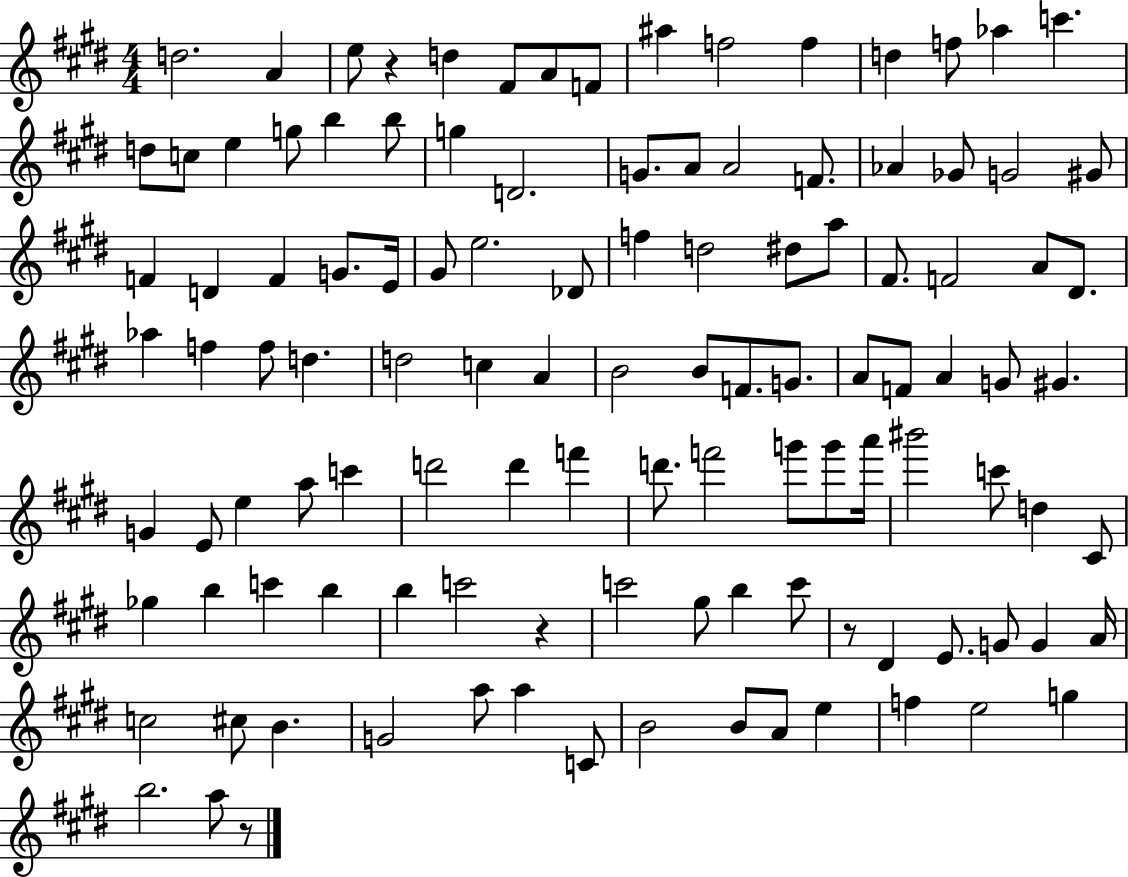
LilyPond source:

{
  \clef treble
  \numericTimeSignature
  \time 4/4
  \key e \major
  d''2. a'4 | e''8 r4 d''4 fis'8 a'8 f'8 | ais''4 f''2 f''4 | d''4 f''8 aes''4 c'''4. | \break d''8 c''8 e''4 g''8 b''4 b''8 | g''4 d'2. | g'8. a'8 a'2 f'8. | aes'4 ges'8 g'2 gis'8 | \break f'4 d'4 f'4 g'8. e'16 | gis'8 e''2. des'8 | f''4 d''2 dis''8 a''8 | fis'8. f'2 a'8 dis'8. | \break aes''4 f''4 f''8 d''4. | d''2 c''4 a'4 | b'2 b'8 f'8. g'8. | a'8 f'8 a'4 g'8 gis'4. | \break g'4 e'8 e''4 a''8 c'''4 | d'''2 d'''4 f'''4 | d'''8. f'''2 g'''8 g'''8 a'''16 | bis'''2 c'''8 d''4 cis'8 | \break ges''4 b''4 c'''4 b''4 | b''4 c'''2 r4 | c'''2 gis''8 b''4 c'''8 | r8 dis'4 e'8. g'8 g'4 a'16 | \break c''2 cis''8 b'4. | g'2 a''8 a''4 c'8 | b'2 b'8 a'8 e''4 | f''4 e''2 g''4 | \break b''2. a''8 r8 | \bar "|."
}